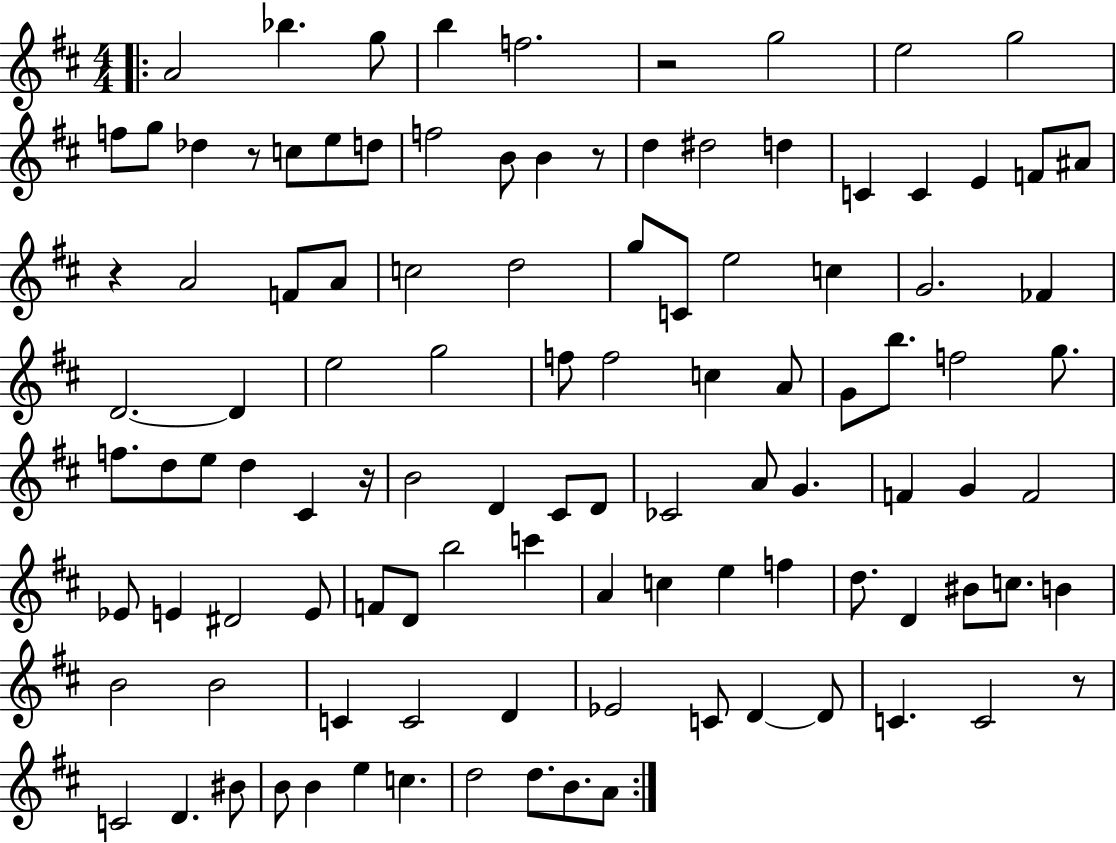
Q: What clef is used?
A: treble